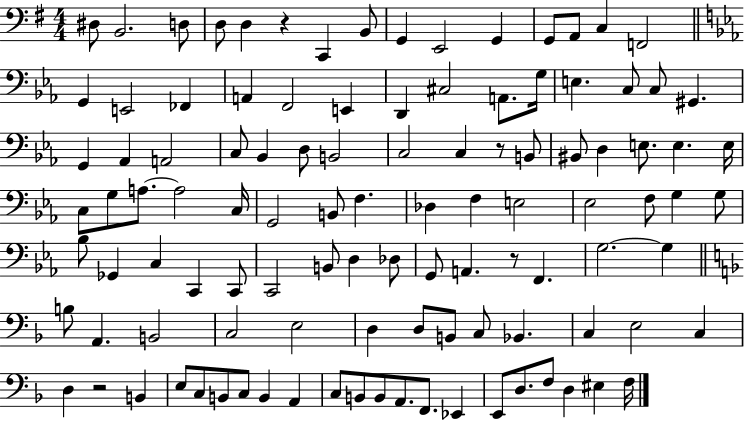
X:1
T:
M:4/4
L:1/8
K:G clef=bass
^D, B,,6 =D, | D, D,2 z2 C,,2 B,, | G,,2 E,,4 G,,2 | G,, A,, C,2 =F,,4 ||
K:Eb clef=bass
G,,2 =E,,4 _F,,2 | =A,,2 F,,4 =E,,2 | D,,2 ^C,4 =A,,3/2 G,/2 | =E,3 C, C, ^G,,3 |
G,,2 A,,2 =A,,4 | C, B,,2 D, =B,,4 | C,4 C,2 z =B,, | ^B,, D,2 =E,3/2 =E,3 =E,/2 |
C, G, =A,3/2- =A,4 C,/2 | G,,4 =B,, F,3 | _D,2 F,2 =E,4 | E,4 F, G,2 G, |
B, _G,,2 C,2 C,,2 C,, | C,,4 =B,, D,2 _D, | G,, =A,,3 z F,,3 | G,6- G,2 ||
K:Dm clef=bass
=B, A,,3 =B,,4 | C,4 E,4 | D,2 D, =B,, C, _B,,3 | C,2 E,4 C,2 |
D,2 z4 =B,,2 | E, C, =B,, C, =B,,2 A,,2 | C, =B,, =B,, A,,3/2 F,,3/2 _E,,2 | E,, D,3/2 F, D,2 ^E,2 F,/2 |]